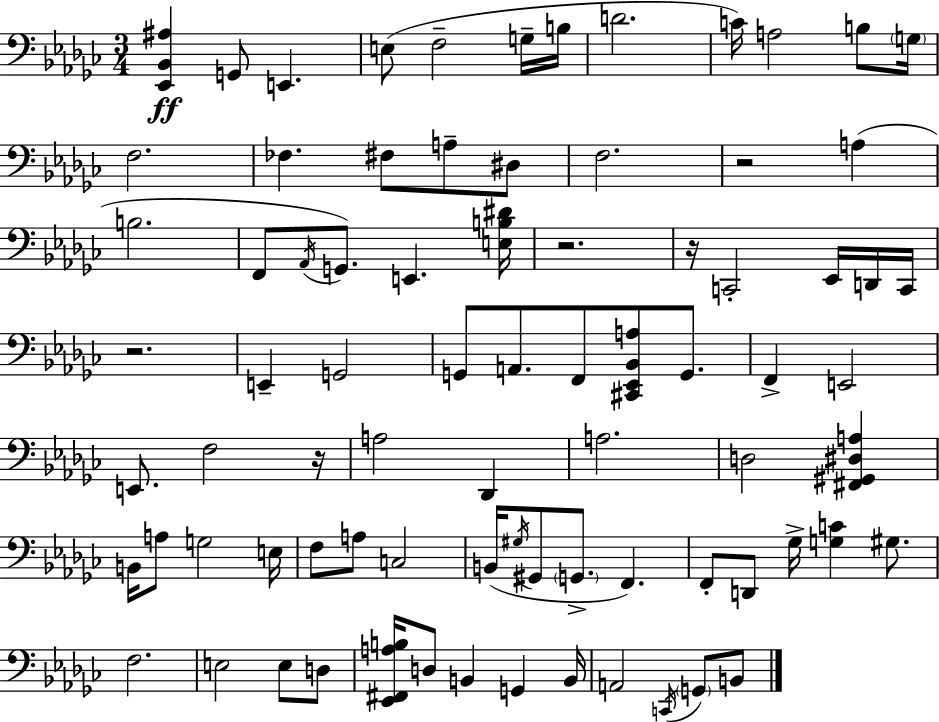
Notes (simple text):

[Eb2,Bb2,A#3]/q G2/e E2/q. E3/e F3/h G3/s B3/s D4/h. C4/s A3/h B3/e G3/s F3/h. Fb3/q. F#3/e A3/e D#3/e F3/h. R/h A3/q B3/h. F2/e {Ab2/s} G2/e. E2/q. [E3,B3,D#4]/s R/h. R/s C2/h Eb2/s D2/s C2/s R/h. E2/q G2/h G2/e A2/e. F2/e [C#2,Eb2,Bb2,A3]/e G2/e. F2/q E2/h E2/e. F3/h R/s A3/h Db2/q A3/h. D3/h [F#2,G#2,D#3,A3]/q B2/s A3/e G3/h E3/s F3/e A3/e C3/h B2/s {G#3/s} G#2/e G2/e. F2/q. F2/e D2/e Gb3/s [G3,C4]/q G#3/e. F3/h. E3/h E3/e D3/e [Eb2,F#2,A3,B3]/s D3/e B2/q G2/q B2/s A2/h {C2/s} G2/e B2/e